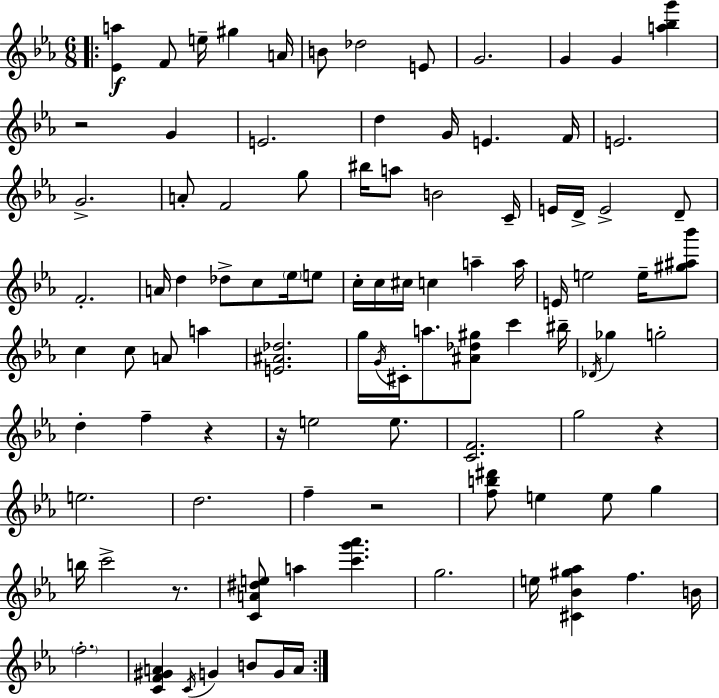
[Eb4,A5]/q F4/e E5/s G#5/q A4/s B4/e Db5/h E4/e G4/h. G4/q G4/q [A5,Bb5,G6]/q R/h G4/q E4/h. D5/q G4/s E4/q. F4/s E4/h. G4/h. A4/e F4/h G5/e B#5/s A5/e B4/h C4/s E4/s D4/s E4/h D4/e F4/h. A4/s D5/q Db5/e C5/e Eb5/s E5/e C5/s C5/s C#5/s C5/q A5/q A5/s E4/s E5/h E5/s [G#5,A#5,Bb6]/e C5/q C5/e A4/e A5/q [E4,A#4,Db5]/h. G5/s {G4/s} C#4/s A5/e. [A#4,Db5,G#5]/e C6/q B#5/s {Db4/s} Gb5/q G5/h D5/q F5/q R/q R/s E5/h E5/e. [C4,F4]/h. G5/h R/q E5/h. D5/h. F5/q R/h [F5,B5,D#6]/e E5/q E5/e G5/q B5/s C6/h R/e. [C4,A4,D#5,E5]/e A5/q [C6,G6,Ab6]/q. G5/h. E5/s [C#4,Bb4,G#5,Ab5]/q F5/q. B4/s F5/h. [C4,F4,G#4,A4]/q {C4/s} G4/q B4/e G4/s A4/s